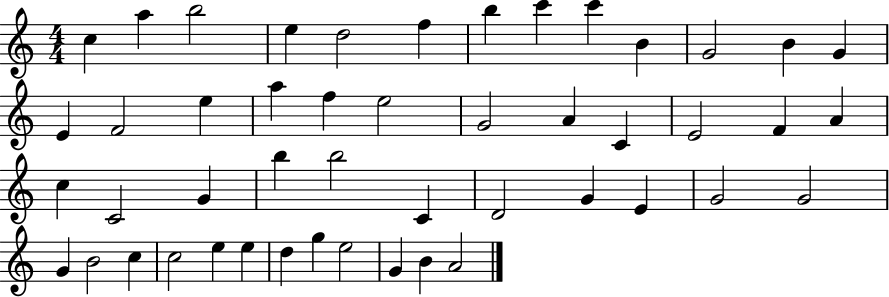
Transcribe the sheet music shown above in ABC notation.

X:1
T:
M:4/4
L:1/8
K:C
c2 a2 b4 | e2 d4 f2 | b2 c'2 c'2 B2 | G4 B2 G2 |
E2 F4 e2 | a2 f2 e4 | G4 A2 C2 | E4 F2 A2 |
c2 C4 G2 | b2 b4 C2 | D4 G2 E2 | G4 G4 |
G2 B4 c2 | c4 e2 e2 | d2 g2 e4 | G2 B2 A4 |]